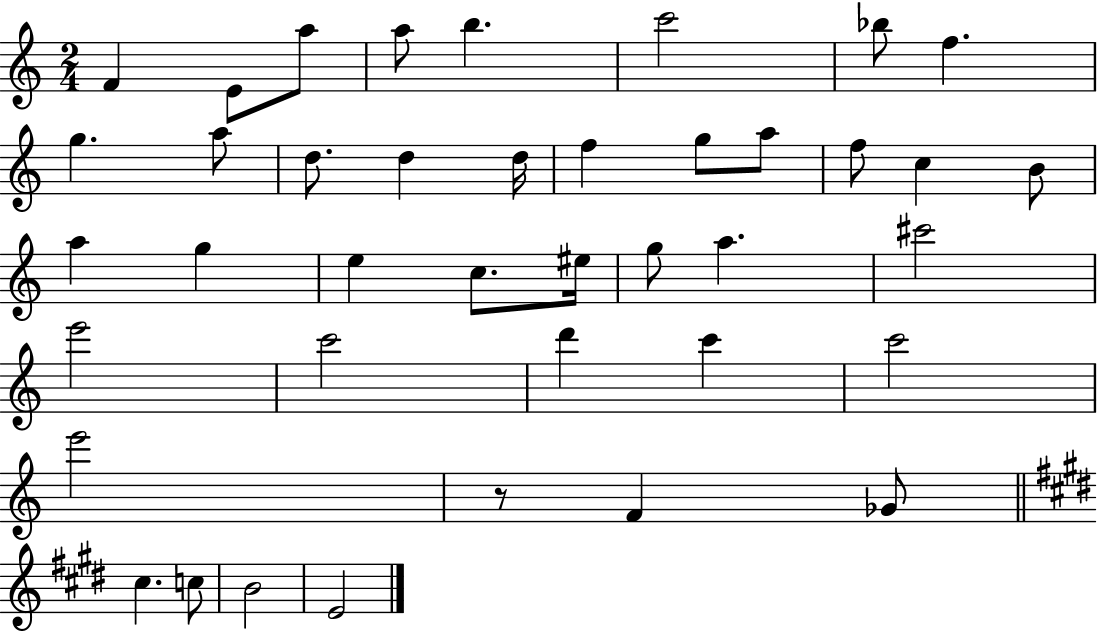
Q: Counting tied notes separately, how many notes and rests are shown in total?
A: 40